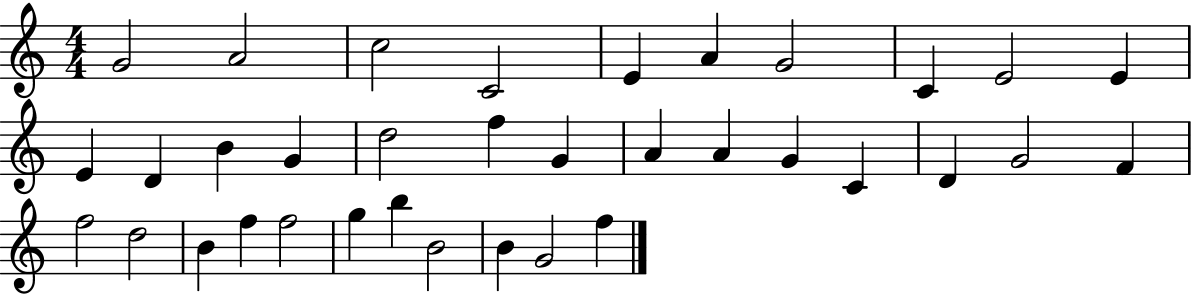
{
  \clef treble
  \numericTimeSignature
  \time 4/4
  \key c \major
  g'2 a'2 | c''2 c'2 | e'4 a'4 g'2 | c'4 e'2 e'4 | \break e'4 d'4 b'4 g'4 | d''2 f''4 g'4 | a'4 a'4 g'4 c'4 | d'4 g'2 f'4 | \break f''2 d''2 | b'4 f''4 f''2 | g''4 b''4 b'2 | b'4 g'2 f''4 | \break \bar "|."
}